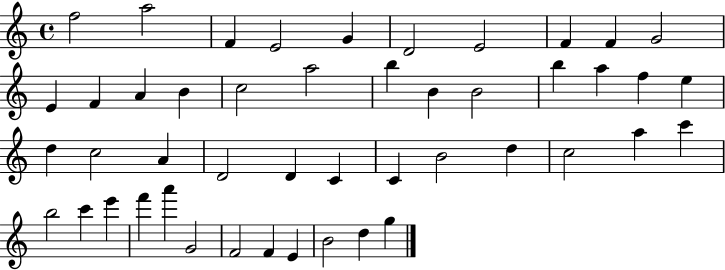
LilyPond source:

{
  \clef treble
  \time 4/4
  \defaultTimeSignature
  \key c \major
  f''2 a''2 | f'4 e'2 g'4 | d'2 e'2 | f'4 f'4 g'2 | \break e'4 f'4 a'4 b'4 | c''2 a''2 | b''4 b'4 b'2 | b''4 a''4 f''4 e''4 | \break d''4 c''2 a'4 | d'2 d'4 c'4 | c'4 b'2 d''4 | c''2 a''4 c'''4 | \break b''2 c'''4 e'''4 | f'''4 a'''4 g'2 | f'2 f'4 e'4 | b'2 d''4 g''4 | \break \bar "|."
}